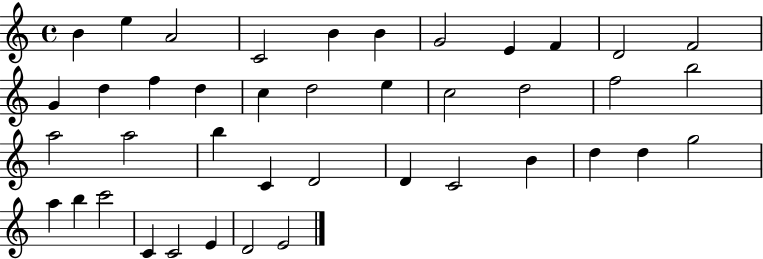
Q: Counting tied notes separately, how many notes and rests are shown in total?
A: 41